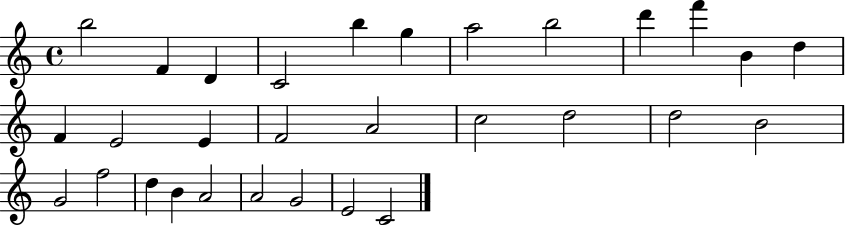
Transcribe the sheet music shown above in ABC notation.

X:1
T:
M:C
L:1/8
K:C
b4 F2 D2 | C4 b2 g2 | a4 b4 | d'2 f'2 B2 d2 |
F2 E4 E2 | F4 A4 | c4 d4 | d4 B4 |
G4 f4 | d2 B2 A4 | A4 G4 | E4 C4 |]